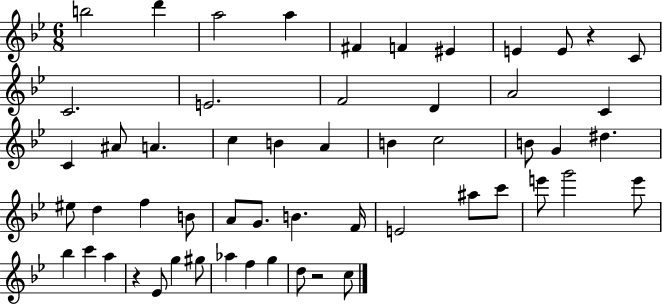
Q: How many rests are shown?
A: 3